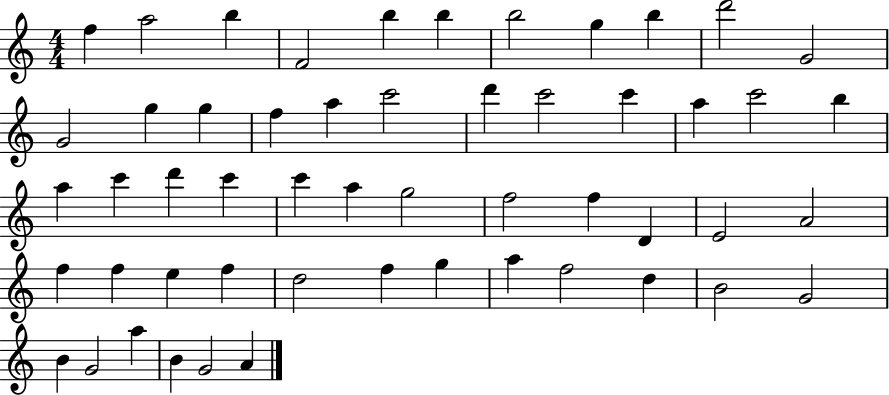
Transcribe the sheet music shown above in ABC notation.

X:1
T:
M:4/4
L:1/8
K:C
f2 a4 b2 | F4 b2 b2 | b4 g2 b2 | d'4 G4 |
G4 g2 g2 | f2 a2 c'4 | d'2 c'4 c'2 | a2 c'4 b2 |
a2 c'2 d'2 c'2 | c'2 a2 g4 | f4 f2 D2 | E4 A4 |
f2 f2 e2 f2 | d4 f2 g2 | a2 f4 d2 | B4 G4 |
B2 G4 a2 | B2 G4 A2 |]